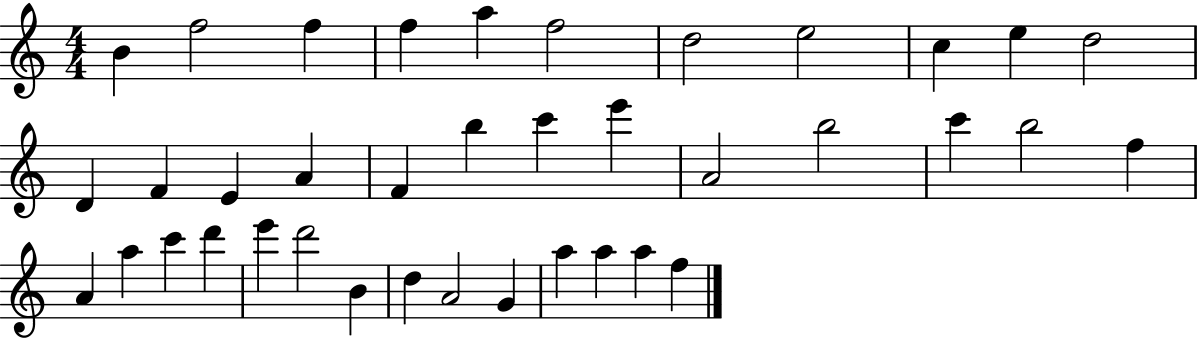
X:1
T:
M:4/4
L:1/8
K:C
B2 f4 f2 | f2 a2 f4 | d4 e4 | c2 e2 d4 |
D2 F2 E2 A2 | F2 b2 c'2 e'2 | A4 b4 | c'2 b4 f2 |
A2 a2 c'2 d'2 | e'2 d'4 B2 | d2 A4 G2 | a2 a2 a2 f2 |]